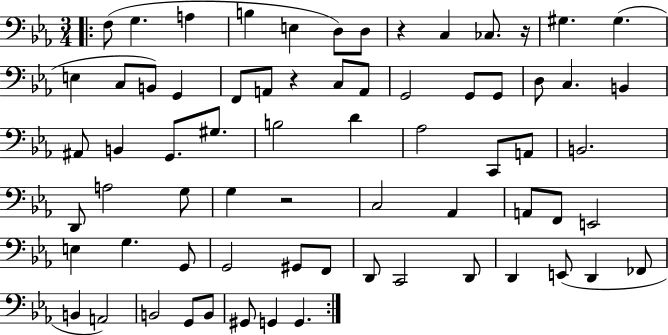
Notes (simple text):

F3/e G3/q. A3/q B3/q E3/q D3/e D3/e R/q C3/q Cb3/e. R/s G#3/q. G#3/q. E3/q C3/e B2/e G2/q F2/e A2/e R/q C3/e A2/e G2/h G2/e G2/e D3/e C3/q. B2/q A#2/e B2/q G2/e. G#3/e. B3/h D4/q Ab3/h C2/e A2/e B2/h. D2/e A3/h G3/e G3/q R/h C3/h Ab2/q A2/e F2/e E2/h E3/q G3/q. G2/e G2/h G#2/e F2/e D2/e C2/h D2/e D2/q E2/e D2/q Fb2/e B2/q A2/h B2/h G2/e B2/e G#2/e G2/q G2/q.